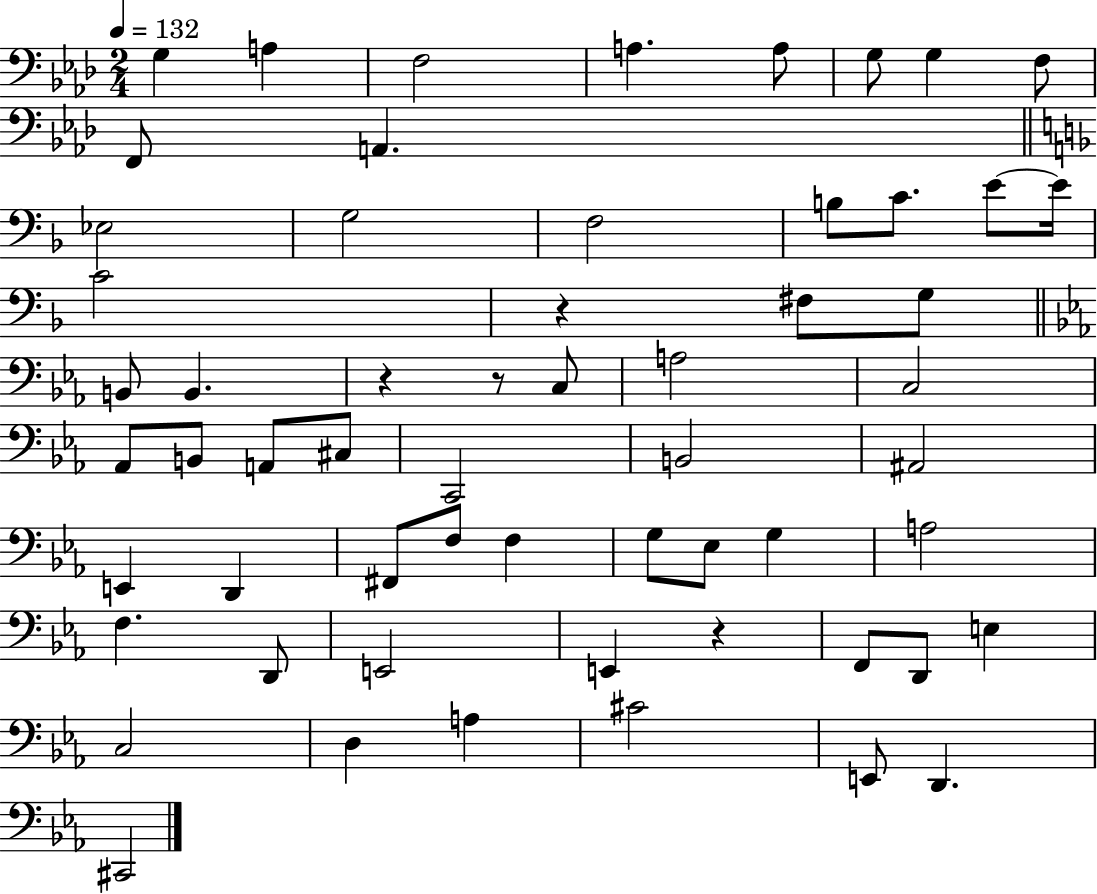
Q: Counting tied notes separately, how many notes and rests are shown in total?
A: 59